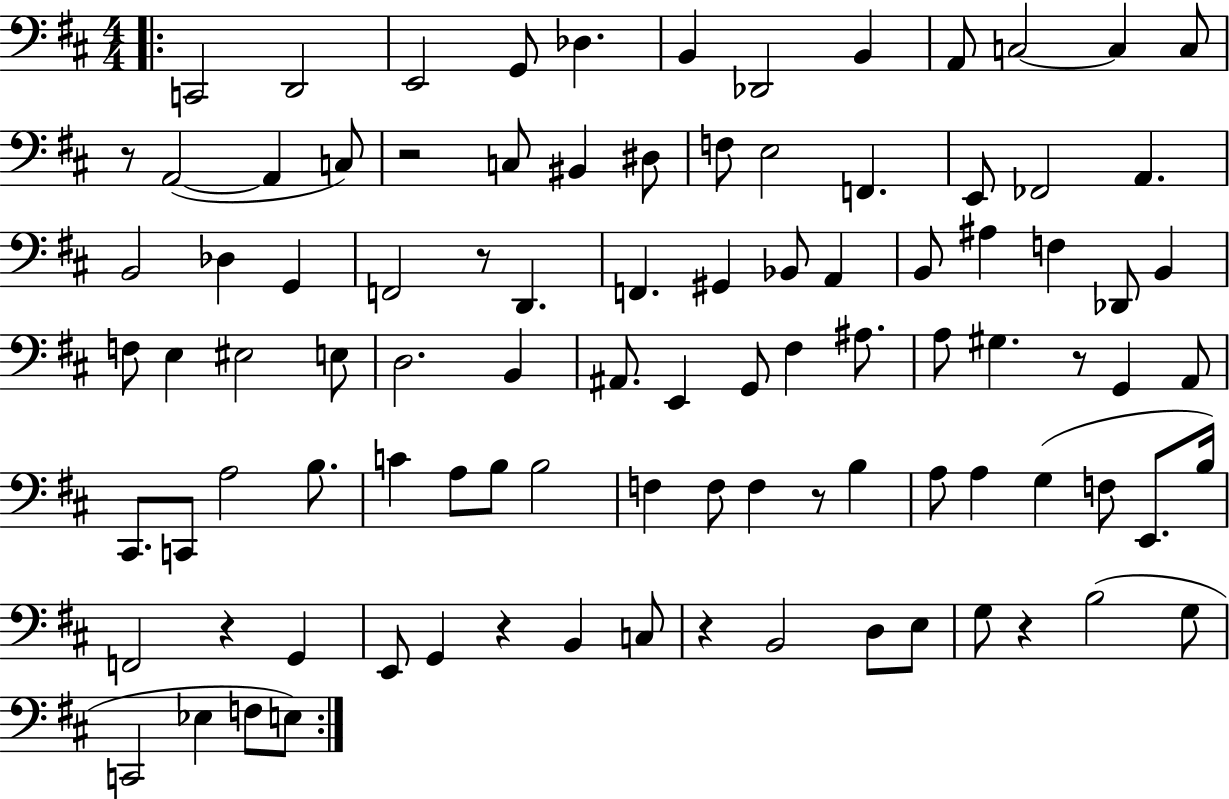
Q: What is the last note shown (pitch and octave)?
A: E3